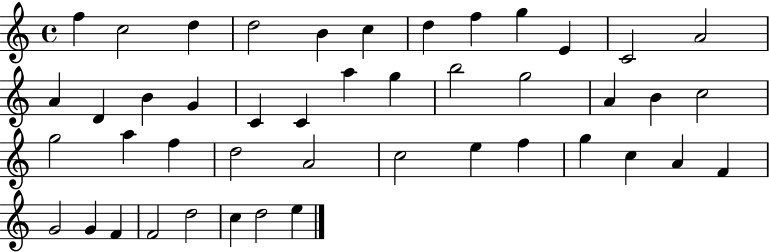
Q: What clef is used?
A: treble